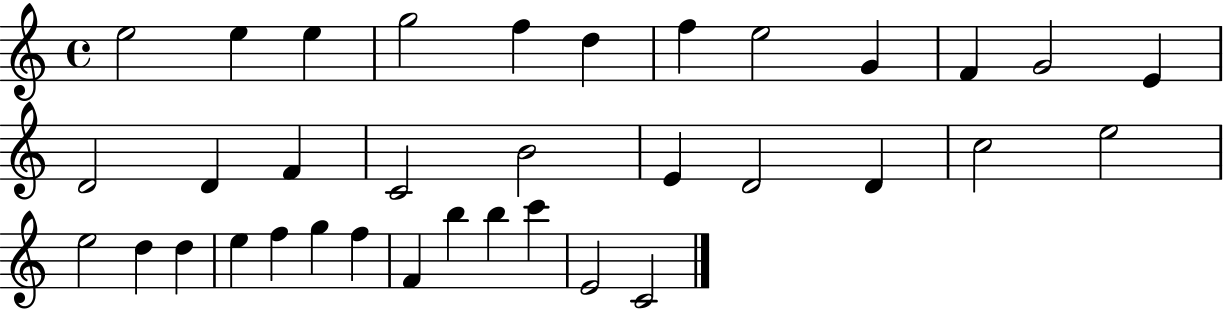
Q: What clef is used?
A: treble